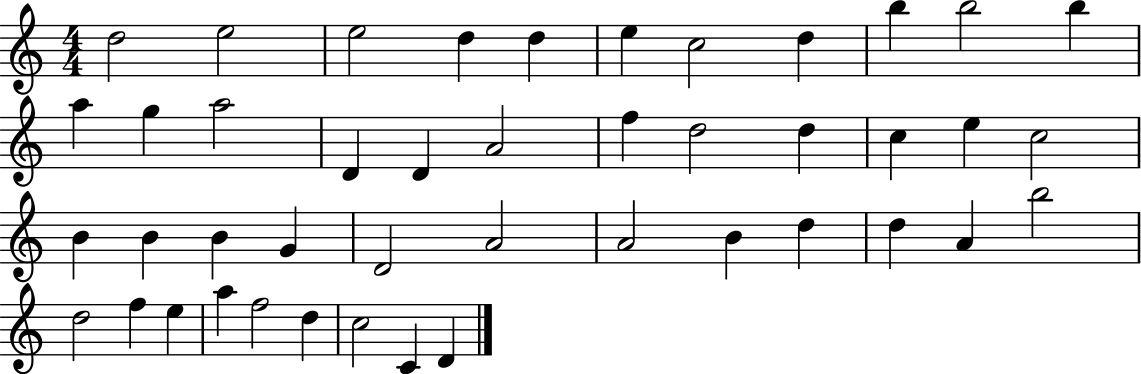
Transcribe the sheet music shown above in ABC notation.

X:1
T:
M:4/4
L:1/8
K:C
d4 e4 | e4 d2 d2 | e2 c4 d2 | b2 b4 b2 |
a2 g2 a4 | D2 D2 A4 | f2 d4 d2 | c2 e2 c4 |
B2 B2 B2 G2 | D4 A4 | A4 B2 d2 | d2 A2 b4 |
d4 f2 e2 | a2 f4 d2 | c4 C2 D2 |]